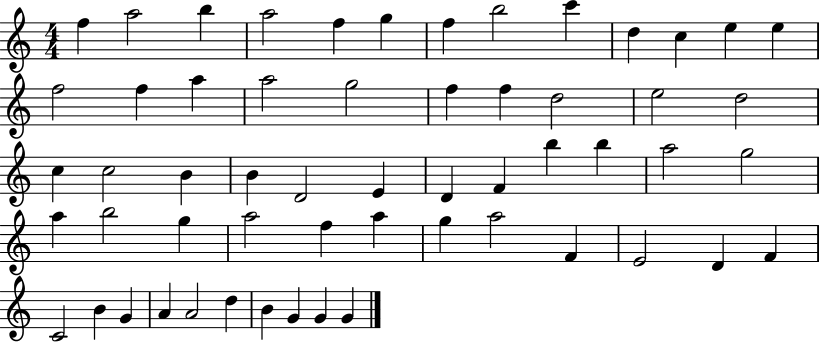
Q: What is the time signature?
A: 4/4